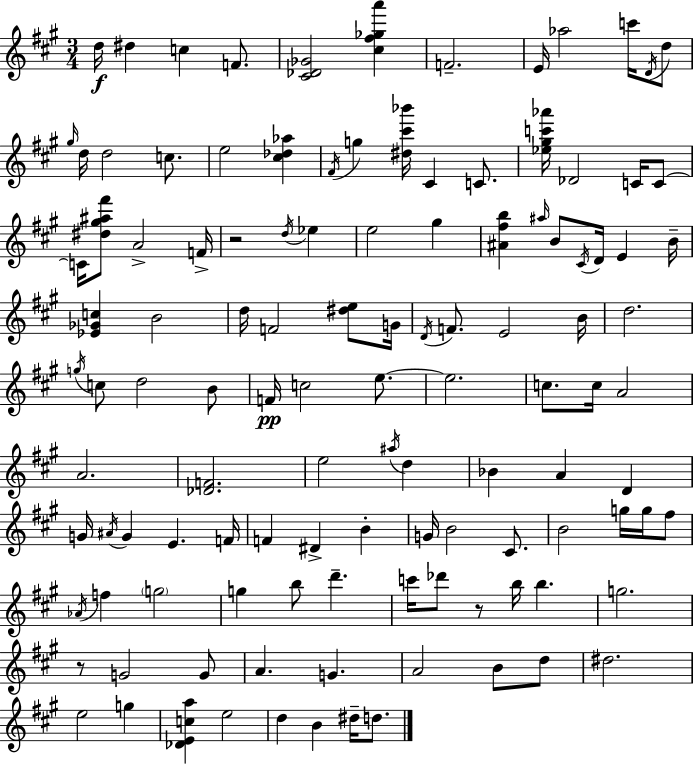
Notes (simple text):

D5/s D#5/q C5/q F4/e. [C#4,Db4,Gb4]/h [C#5,F#5,Gb5,A6]/q F4/h. E4/s Ab5/h C6/s {D4/s} D5/e {G#5/s} D5/s D5/h C5/e. E5/h [C#5,Db5,Ab5]/q {F#4/s} G5/q [D#5,C#6,Bb6]/s C#4/q C4/e. [Eb5,G#5,C6,Ab6]/s Db4/h C4/s C4/e C4/s [D#5,G#5,A#5,F#6]/e A4/h F4/s R/h {D5/s} Eb5/q E5/h G#5/q [A#4,F#5,B5]/q {A#5/s} B4/e {C#4/s} D4/s E4/q B4/s [Eb4,Gb4,C5]/q B4/h D5/s F4/h [D#5,E5]/e G4/s {D4/s} F4/e. E4/h B4/s D5/h. {G5/s} C5/e D5/h B4/e F4/s C5/h E5/e. E5/h. C5/e. C5/s A4/h A4/h. [Db4,F4]/h. E5/h {A#5/s} D5/q Bb4/q A4/q D4/q G4/s {A#4/s} G4/q E4/q. F4/s F4/q D#4/q B4/q G4/s B4/h C#4/e. B4/h G5/s G5/s F#5/e {Ab4/s} F5/q G5/h G5/q B5/e D6/q. C6/s Db6/e R/e B5/s B5/q. G5/h. R/e G4/h G4/e A4/q. G4/q. A4/h B4/e D5/e D#5/h. E5/h G5/q [Db4,E4,C5,A5]/q E5/h D5/q B4/q D#5/s D5/e.